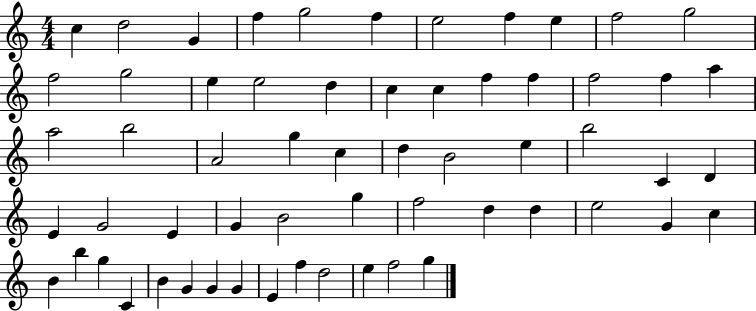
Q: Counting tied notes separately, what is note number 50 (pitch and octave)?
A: C4